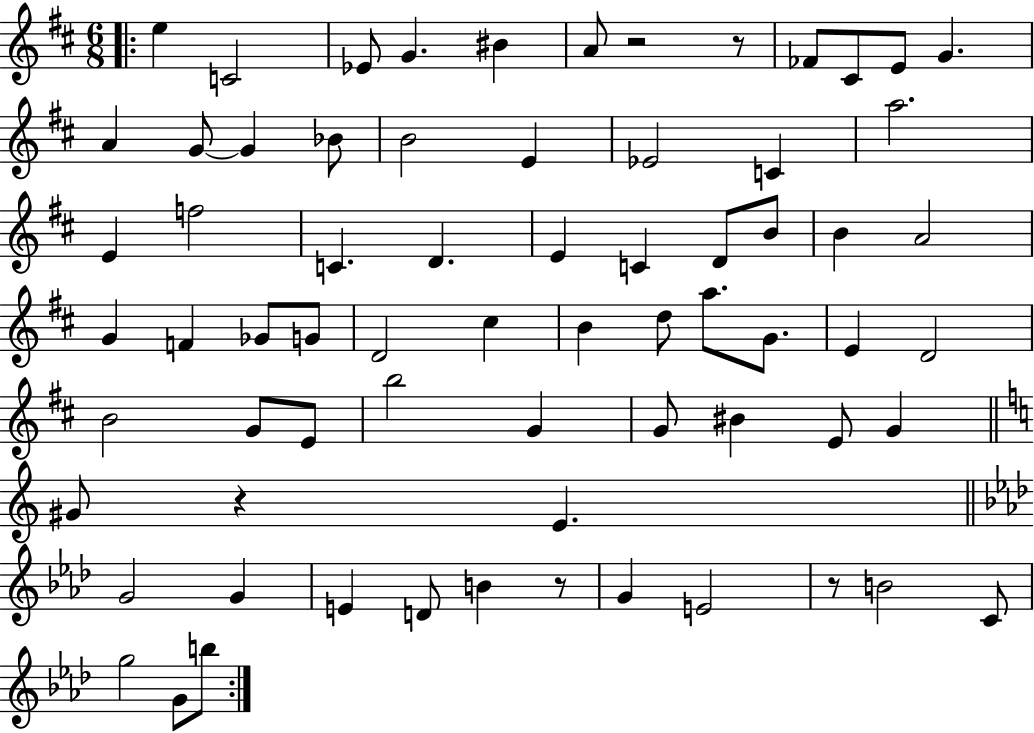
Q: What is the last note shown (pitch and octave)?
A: B5